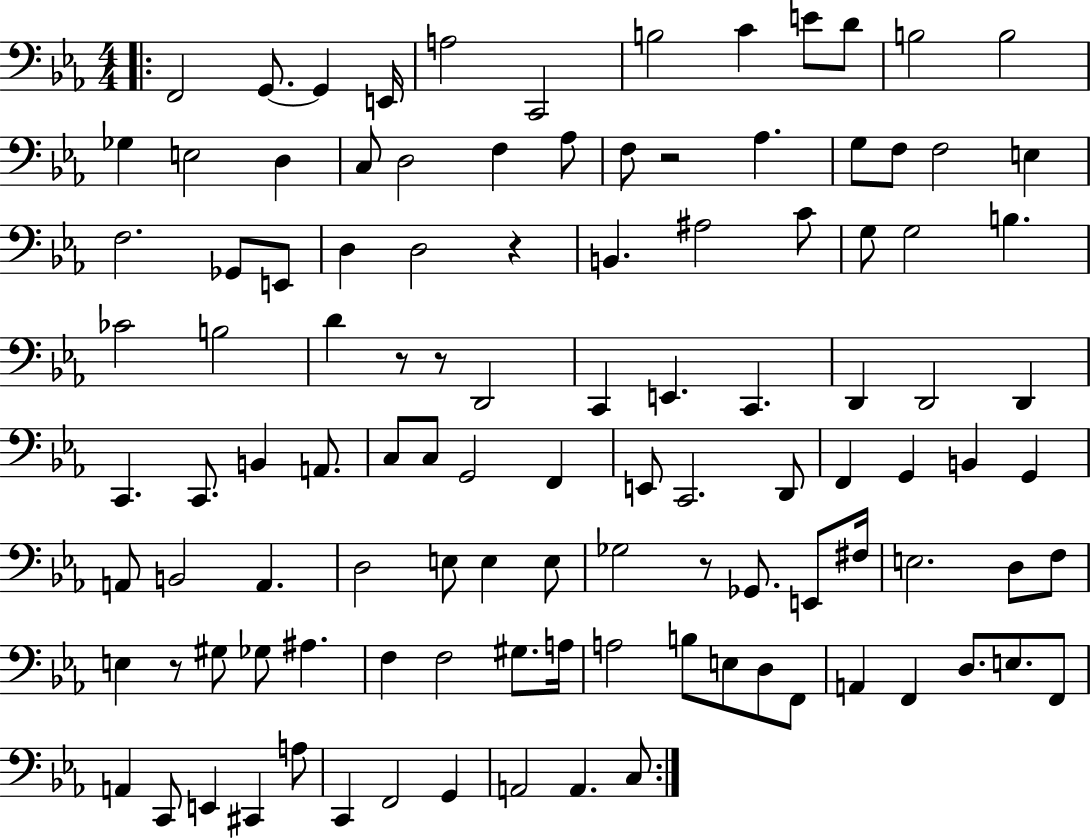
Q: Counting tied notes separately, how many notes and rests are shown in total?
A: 110